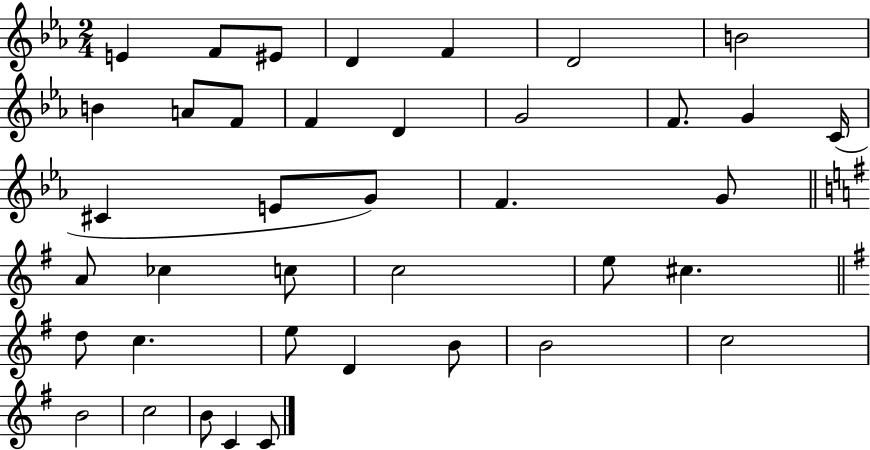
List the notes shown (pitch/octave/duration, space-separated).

E4/q F4/e E#4/e D4/q F4/q D4/h B4/h B4/q A4/e F4/e F4/q D4/q G4/h F4/e. G4/q C4/s C#4/q E4/e G4/e F4/q. G4/e A4/e Cb5/q C5/e C5/h E5/e C#5/q. D5/e C5/q. E5/e D4/q B4/e B4/h C5/h B4/h C5/h B4/e C4/q C4/e